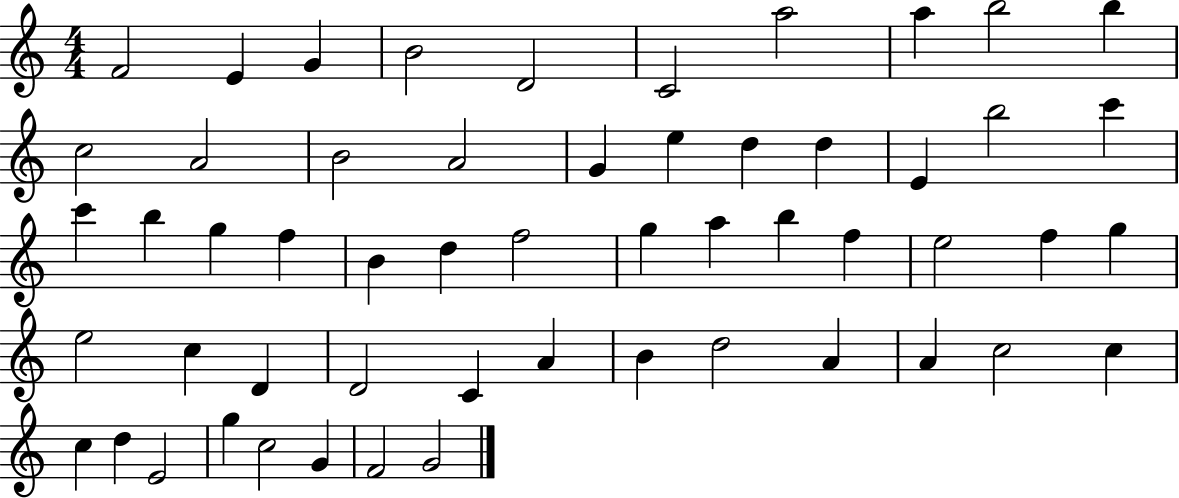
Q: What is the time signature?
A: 4/4